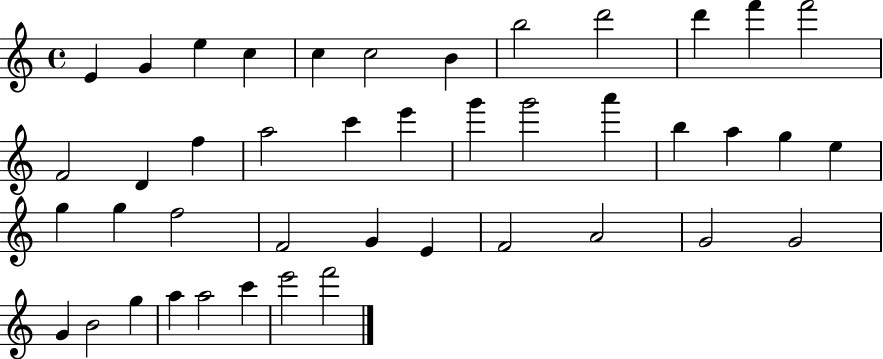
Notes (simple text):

E4/q G4/q E5/q C5/q C5/q C5/h B4/q B5/h D6/h D6/q F6/q F6/h F4/h D4/q F5/q A5/h C6/q E6/q G6/q G6/h A6/q B5/q A5/q G5/q E5/q G5/q G5/q F5/h F4/h G4/q E4/q F4/h A4/h G4/h G4/h G4/q B4/h G5/q A5/q A5/h C6/q E6/h F6/h